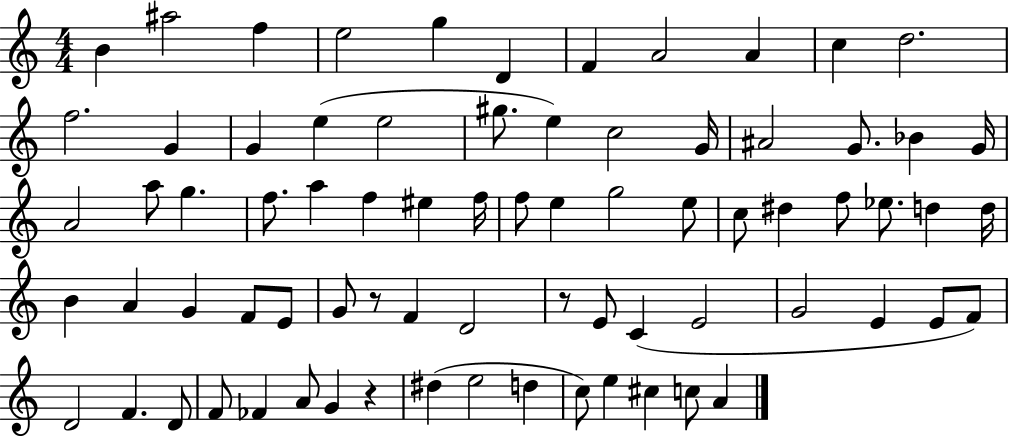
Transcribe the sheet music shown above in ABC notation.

X:1
T:
M:4/4
L:1/8
K:C
B2 ^a4 f2 | e4 g2 D2 | F2 A4 A2 | c2 d6 |
f6 G2 | G2 (e2 e4 | ^g3/2 e2) c4 =G/2 | ^A4 G3/2 _B2 G/2 |
A4 a g3 | f3/2 a2 f2 ^e2 f/2 | f e2 g4 e | c ^d2 f _e3/2 =d2 =d/2 |
B2 A2 G2 F E | G z F2 D4 | z E (C2 E4 | G4 E2 E F) |
D4 F3 D | F _F2 A G2 z2 | (^d2 e4 =d2 | c) e2 ^c2 =c A2 |]